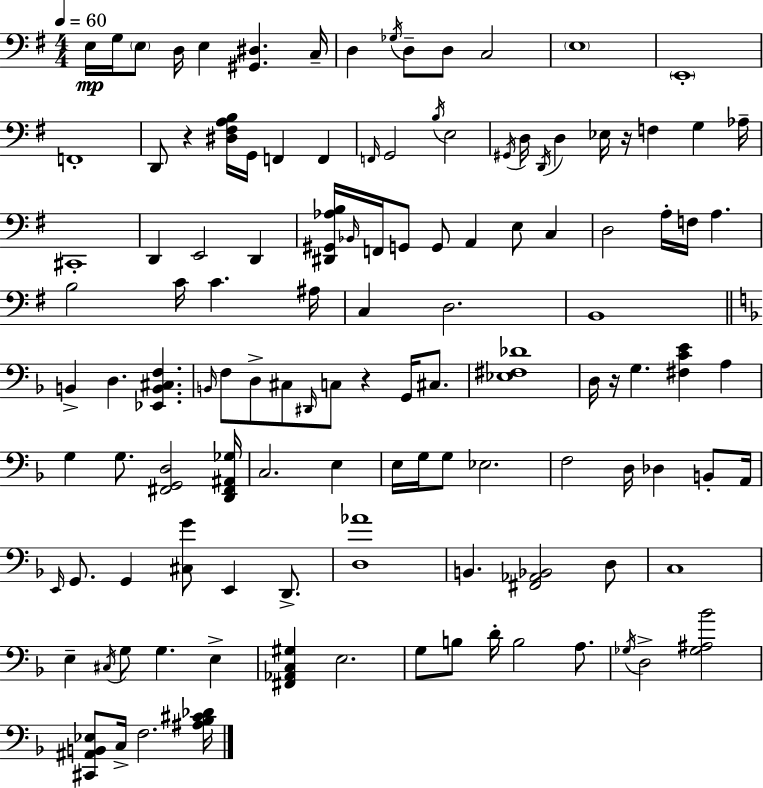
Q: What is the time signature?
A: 4/4